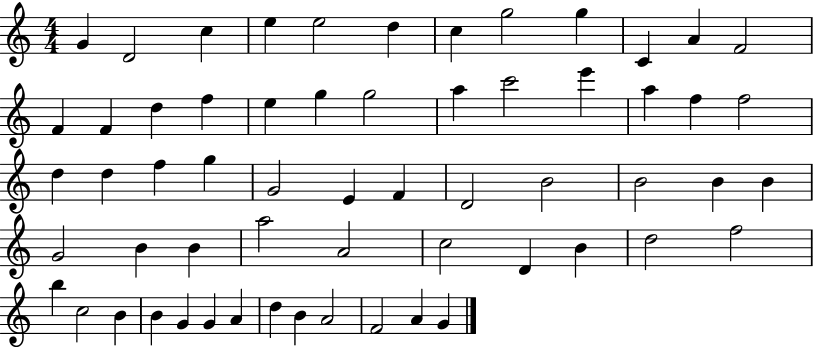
G4/q D4/h C5/q E5/q E5/h D5/q C5/q G5/h G5/q C4/q A4/q F4/h F4/q F4/q D5/q F5/q E5/q G5/q G5/h A5/q C6/h E6/q A5/q F5/q F5/h D5/q D5/q F5/q G5/q G4/h E4/q F4/q D4/h B4/h B4/h B4/q B4/q G4/h B4/q B4/q A5/h A4/h C5/h D4/q B4/q D5/h F5/h B5/q C5/h B4/q B4/q G4/q G4/q A4/q D5/q B4/q A4/h F4/h A4/q G4/q